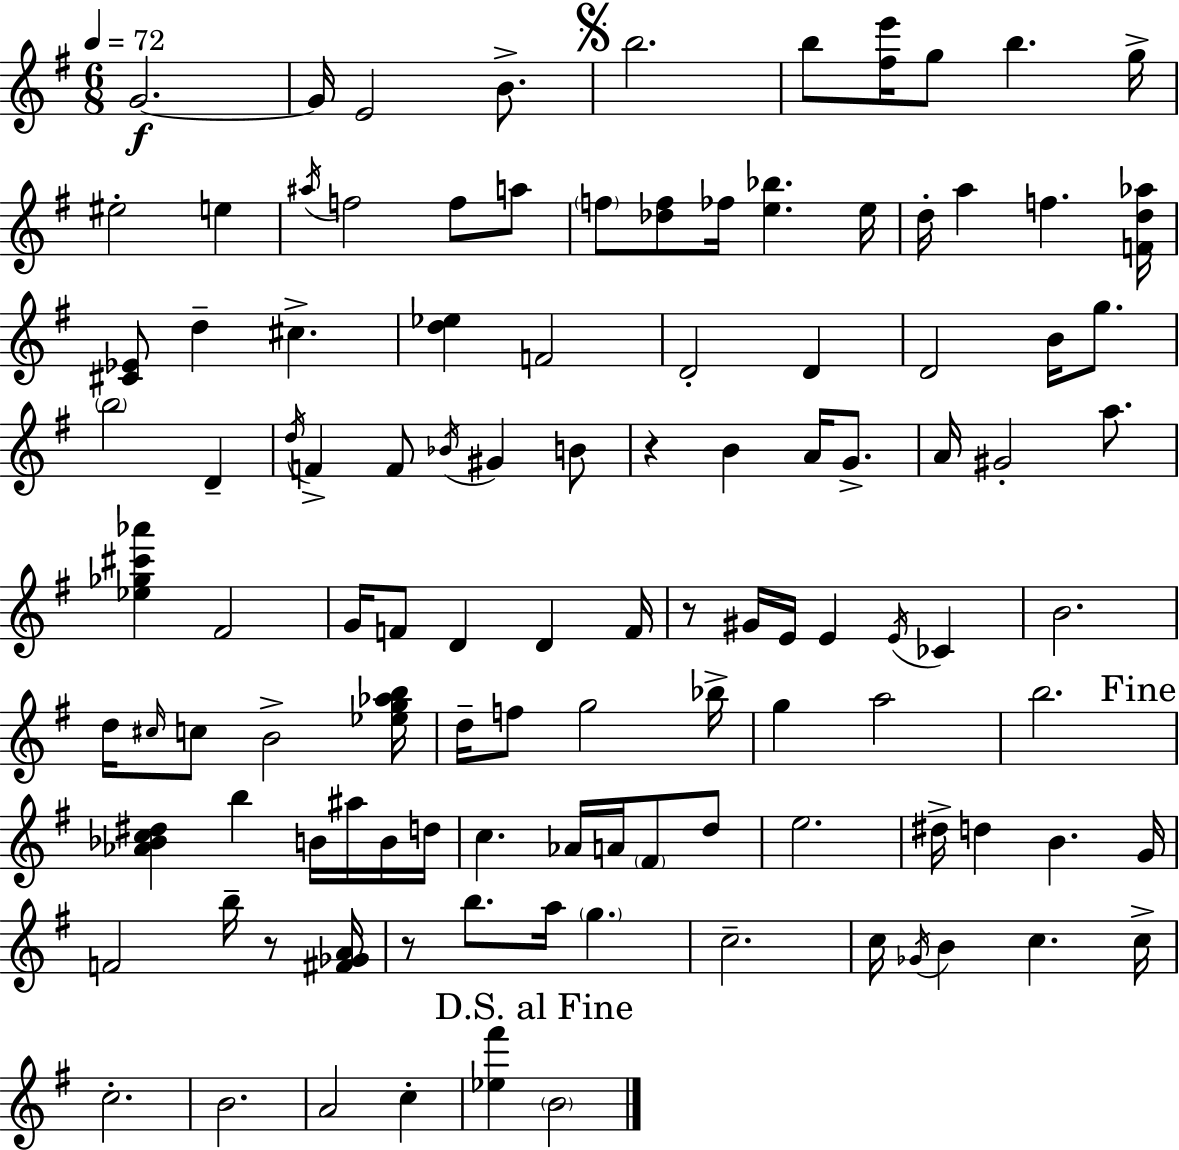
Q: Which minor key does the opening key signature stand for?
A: E minor